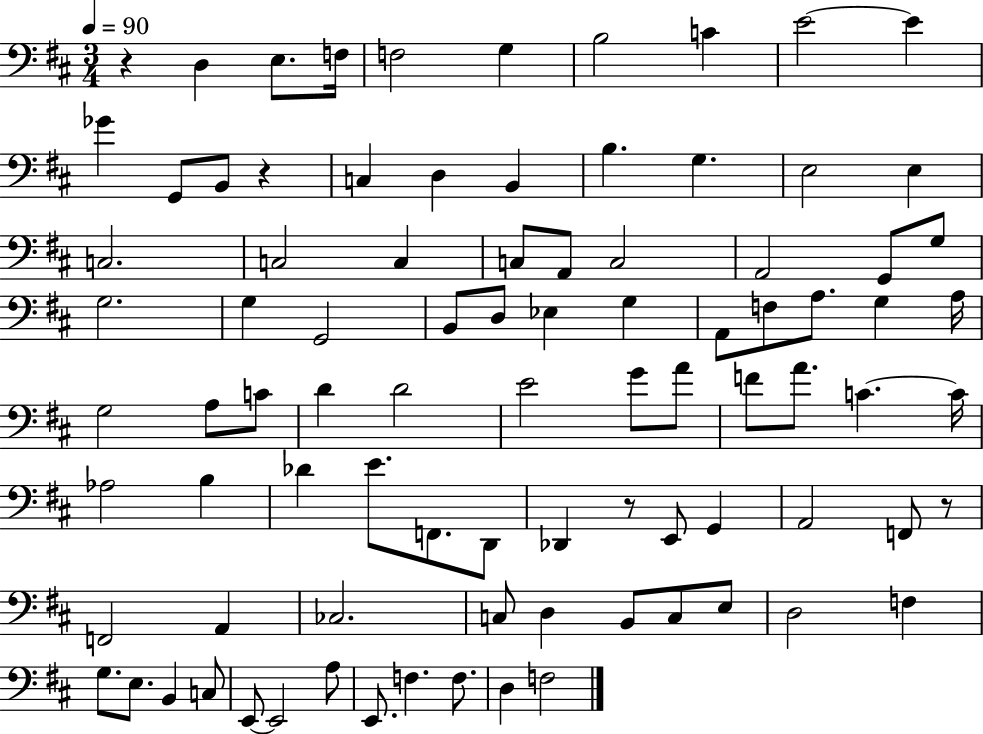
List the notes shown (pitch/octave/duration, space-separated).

R/q D3/q E3/e. F3/s F3/h G3/q B3/h C4/q E4/h E4/q Gb4/q G2/e B2/e R/q C3/q D3/q B2/q B3/q. G3/q. E3/h E3/q C3/h. C3/h C3/q C3/e A2/e C3/h A2/h G2/e G3/e G3/h. G3/q G2/h B2/e D3/e Eb3/q G3/q A2/e F3/e A3/e. G3/q A3/s G3/h A3/e C4/e D4/q D4/h E4/h G4/e A4/e F4/e A4/e. C4/q. C4/s Ab3/h B3/q Db4/q E4/e. F2/e. D2/e Db2/q R/e E2/e G2/q A2/h F2/e R/e F2/h A2/q Cb3/h. C3/e D3/q B2/e C3/e E3/e D3/h F3/q G3/e. E3/e. B2/q C3/e E2/e E2/h A3/e E2/e. F3/q. F3/e. D3/q F3/h